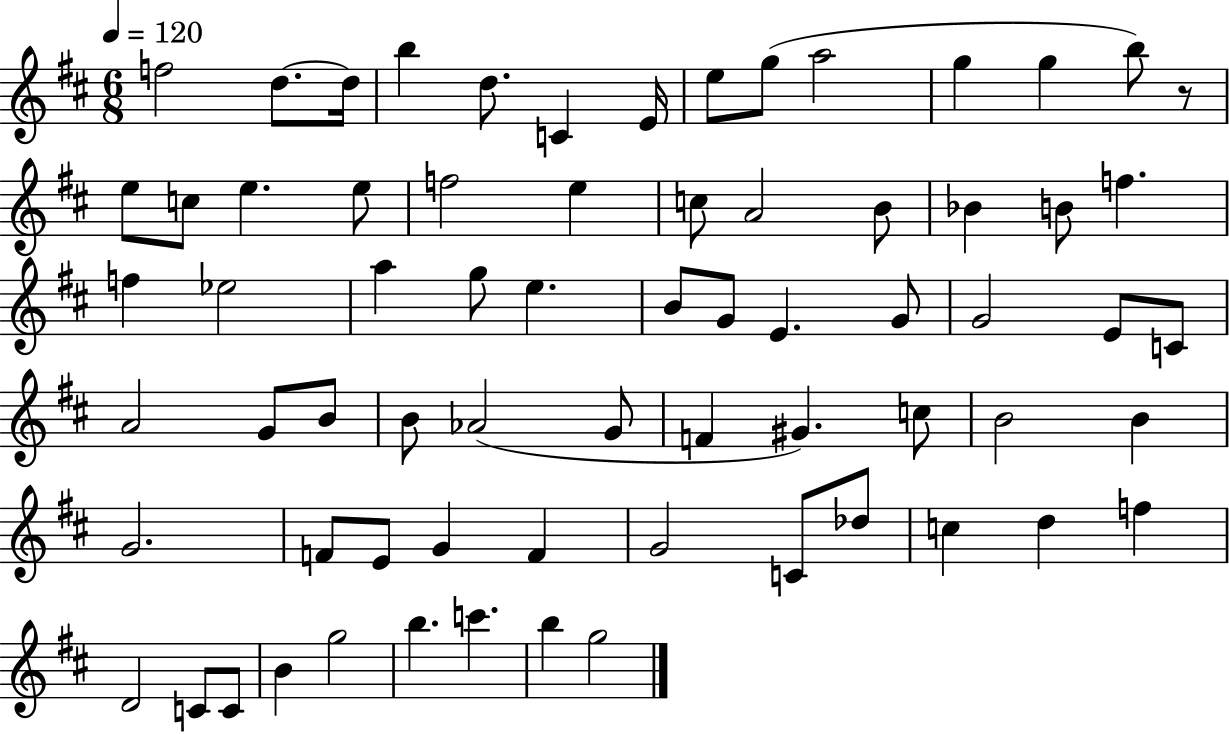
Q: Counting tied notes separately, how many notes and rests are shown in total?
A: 69